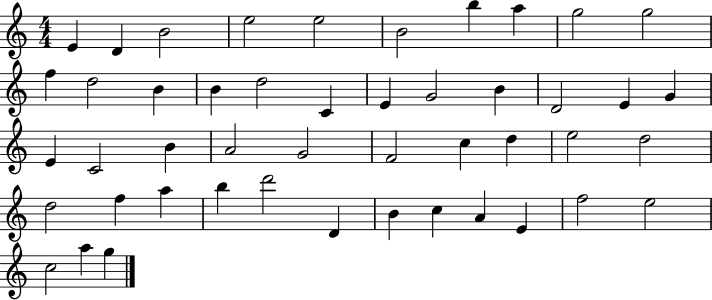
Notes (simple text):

E4/q D4/q B4/h E5/h E5/h B4/h B5/q A5/q G5/h G5/h F5/q D5/h B4/q B4/q D5/h C4/q E4/q G4/h B4/q D4/h E4/q G4/q E4/q C4/h B4/q A4/h G4/h F4/h C5/q D5/q E5/h D5/h D5/h F5/q A5/q B5/q D6/h D4/q B4/q C5/q A4/q E4/q F5/h E5/h C5/h A5/q G5/q